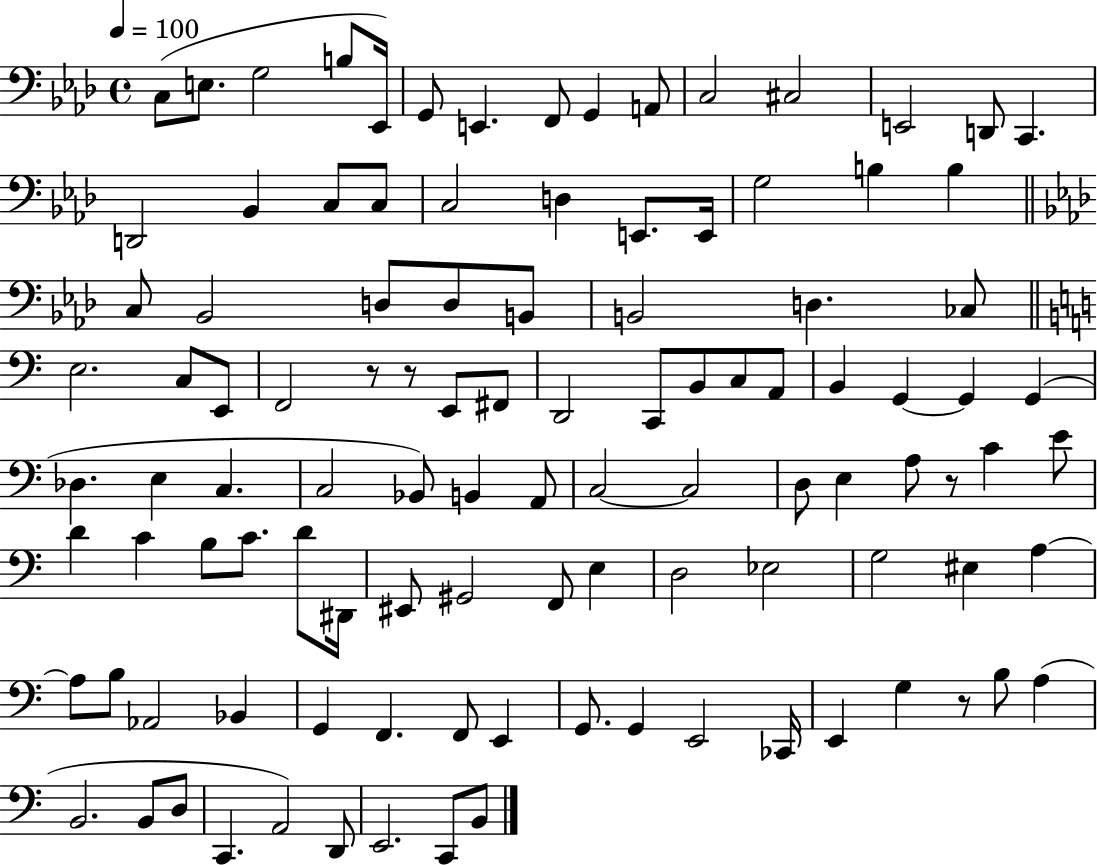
{
  \clef bass
  \time 4/4
  \defaultTimeSignature
  \key aes \major
  \tempo 4 = 100
  c8( e8. g2 b8 ees,16) | g,8 e,4. f,8 g,4 a,8 | c2 cis2 | e,2 d,8 c,4. | \break d,2 bes,4 c8 c8 | c2 d4 e,8. e,16 | g2 b4 b4 | \bar "||" \break \key f \minor c8 bes,2 d8 d8 b,8 | b,2 d4. ces8 | \bar "||" \break \key c \major e2. c8 e,8 | f,2 r8 r8 e,8 fis,8 | d,2 c,8 b,8 c8 a,8 | b,4 g,4~ g,4 g,4( | \break des4. e4 c4. | c2 bes,8) b,4 a,8 | c2~ c2 | d8 e4 a8 r8 c'4 e'8 | \break d'4 c'4 b8 c'8. d'8 dis,16 | eis,8 gis,2 f,8 e4 | d2 ees2 | g2 eis4 a4~ | \break a8 b8 aes,2 bes,4 | g,4 f,4. f,8 e,4 | g,8. g,4 e,2 ces,16 | e,4 g4 r8 b8 a4( | \break b,2. b,8 d8 | c,4. a,2) d,8 | e,2. c,8 b,8 | \bar "|."
}